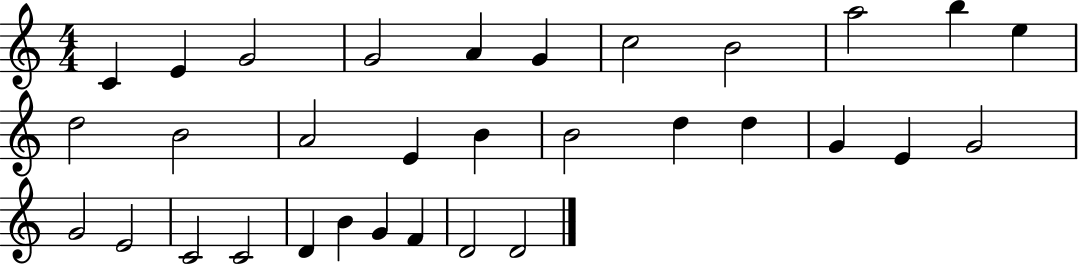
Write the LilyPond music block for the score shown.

{
  \clef treble
  \numericTimeSignature
  \time 4/4
  \key c \major
  c'4 e'4 g'2 | g'2 a'4 g'4 | c''2 b'2 | a''2 b''4 e''4 | \break d''2 b'2 | a'2 e'4 b'4 | b'2 d''4 d''4 | g'4 e'4 g'2 | \break g'2 e'2 | c'2 c'2 | d'4 b'4 g'4 f'4 | d'2 d'2 | \break \bar "|."
}